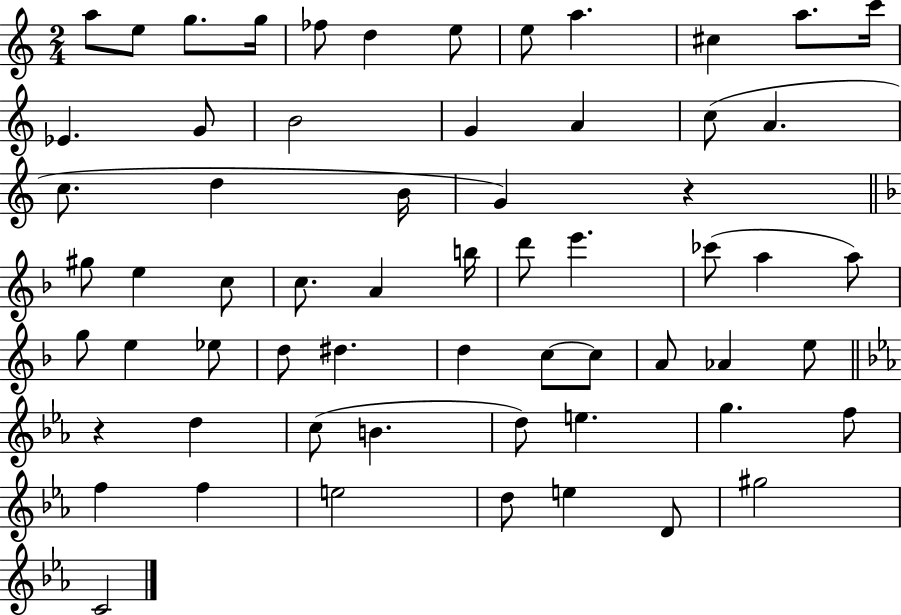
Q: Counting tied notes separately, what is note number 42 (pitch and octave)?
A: C5